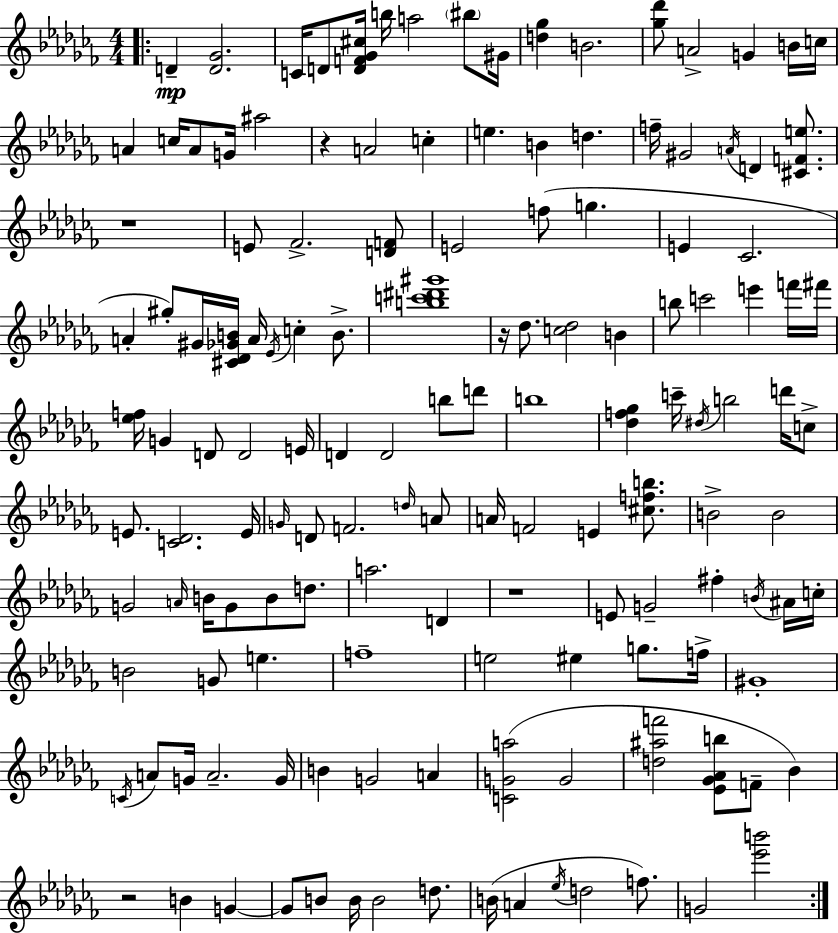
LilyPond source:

{
  \clef treble
  \numericTimeSignature
  \time 4/4
  \key aes \minor
  \repeat volta 2 { \bar ".|:" d'4--\mp <d' ges'>2. | c'16 d'8 <d' f' ges' cis''>16 b''16 a''2 \parenthesize bis''8 gis'16 | <d'' ges''>4 b'2. | <ges'' des'''>8 a'2-> g'4 b'16 c''16 | \break a'4 c''16 a'8 g'16 ais''2 | r4 a'2 c''4-. | e''4. b'4 d''4. | f''16-- gis'2 \acciaccatura { a'16 } d'4 <cis' f' e''>8. | \break r1 | e'8 fes'2.-> <d' f'>8 | e'2 f''8( g''4. | e'4 ces'2. | \break a'4-. gis''8-.) gis'16 <cis' des' ges' b'>16 a'16 \acciaccatura { ees'16 } c''4-. b'8.-> | <b'' c''' dis''' gis'''>1 | r16 des''8. <c'' des''>2 b'4 | b''8 c'''2 e'''4 f'''16 fis'''16 | \break <ees'' f''>16 g'4 d'8 d'2 e'16 | d'4 d'2 b''8 d'''8 | b''1 | <des'' f'' ges''>4 c'''16-- \acciaccatura { dis''16 } b''2 d'''16 c''8-> | \break e'8. <c' des'>2. e'16 | \grace { g'16 } d'8 f'2. \grace { d''16 } a'8 | a'16 f'2 e'4 <cis'' f'' b''>8. | b'2-> b'2 | \break g'2 \grace { a'16 } b'16 g'8 b'8 d''8. | a''2. d'4 | r1 | e'8 g'2-- fis''4-. \acciaccatura { b'16 } ais'16 c''16-. | \break b'2 g'8 e''4. | f''1-- | e''2 eis''4 g''8. f''16-> | gis'1-. | \break \acciaccatura { c'16 } a'8 g'16 a'2.-- g'16 | b'4 g'2 a'4 | <c' g' a''>2( g'2 | <d'' ais'' f'''>2 <ees' ges' aes' b''>8 f'8-- bes'4) | \break r2 b'4 g'4~ | g'8 b'8 b'16 b'2 d''8. | b'16( a'4 \acciaccatura { ees''16 } d''2 f''8.) | g'2 <ees''' b'''>2 | \break }
}